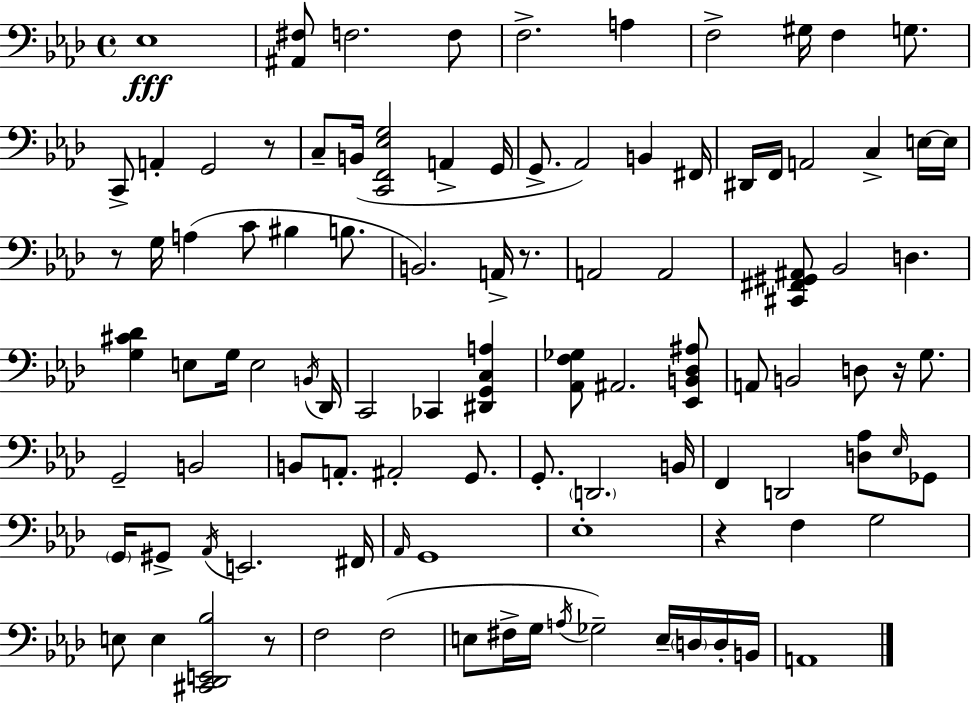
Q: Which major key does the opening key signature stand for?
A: Ab major